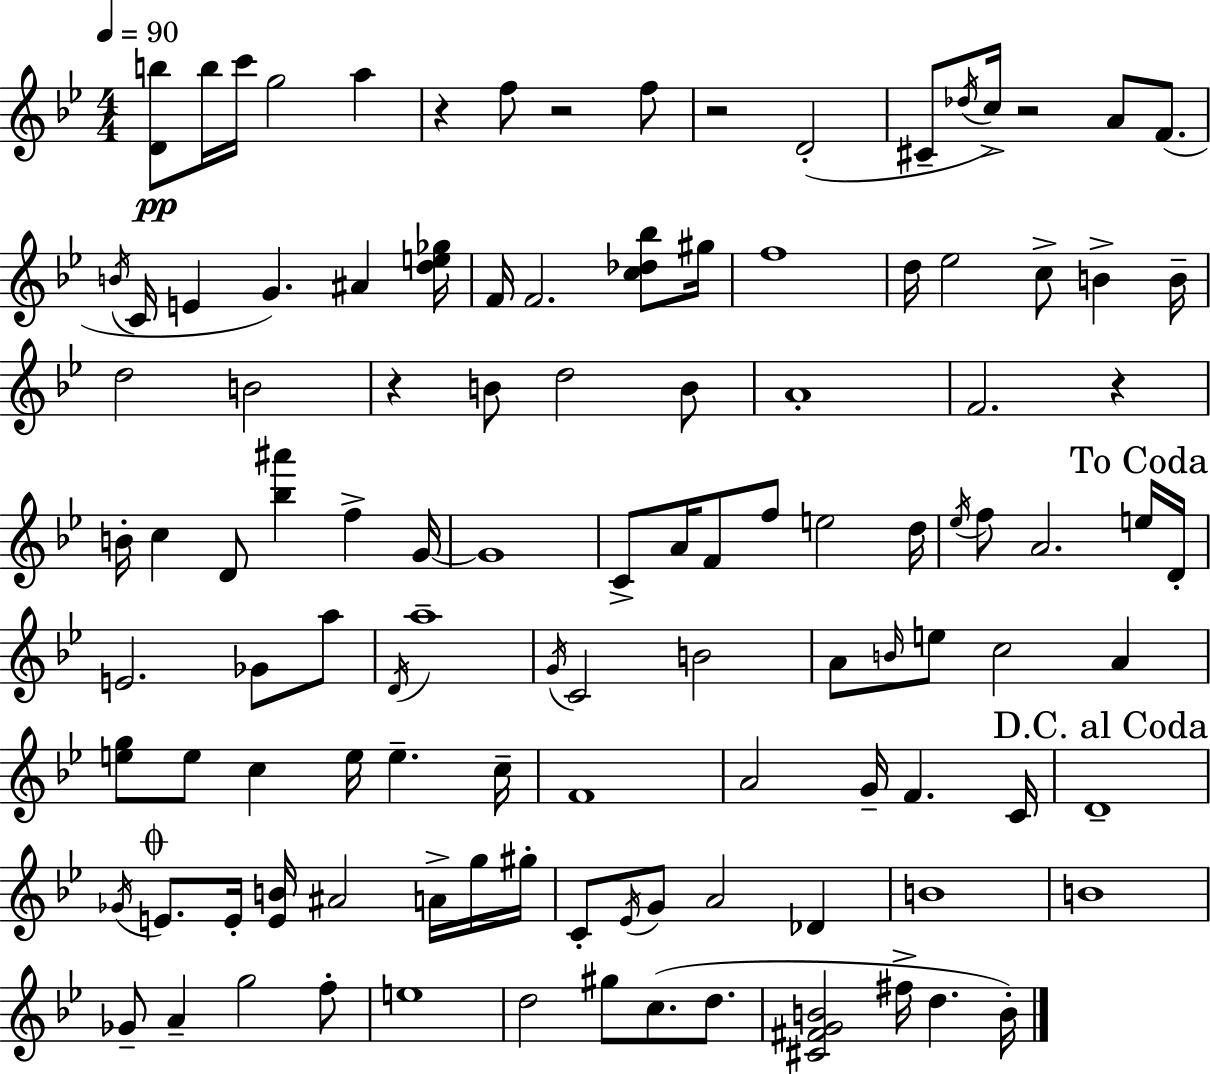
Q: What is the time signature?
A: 4/4